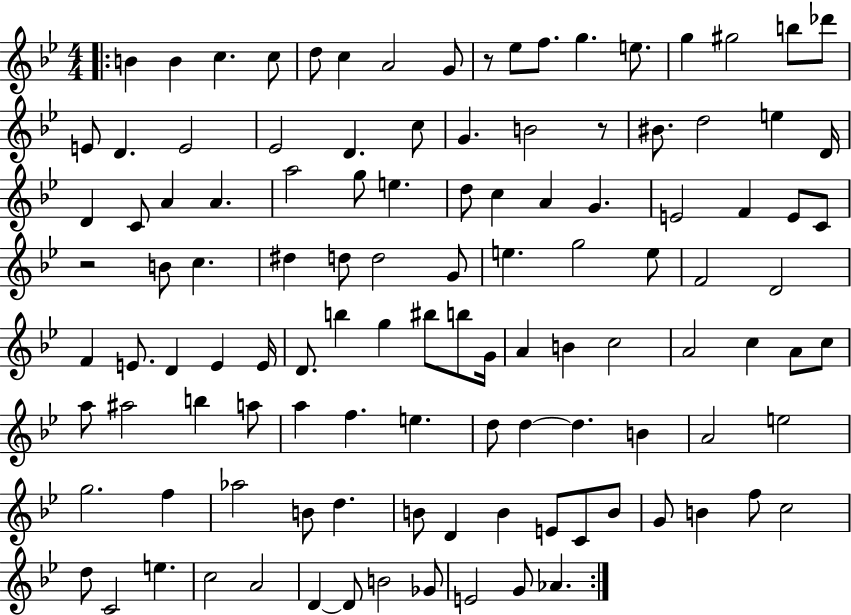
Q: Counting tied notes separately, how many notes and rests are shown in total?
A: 115